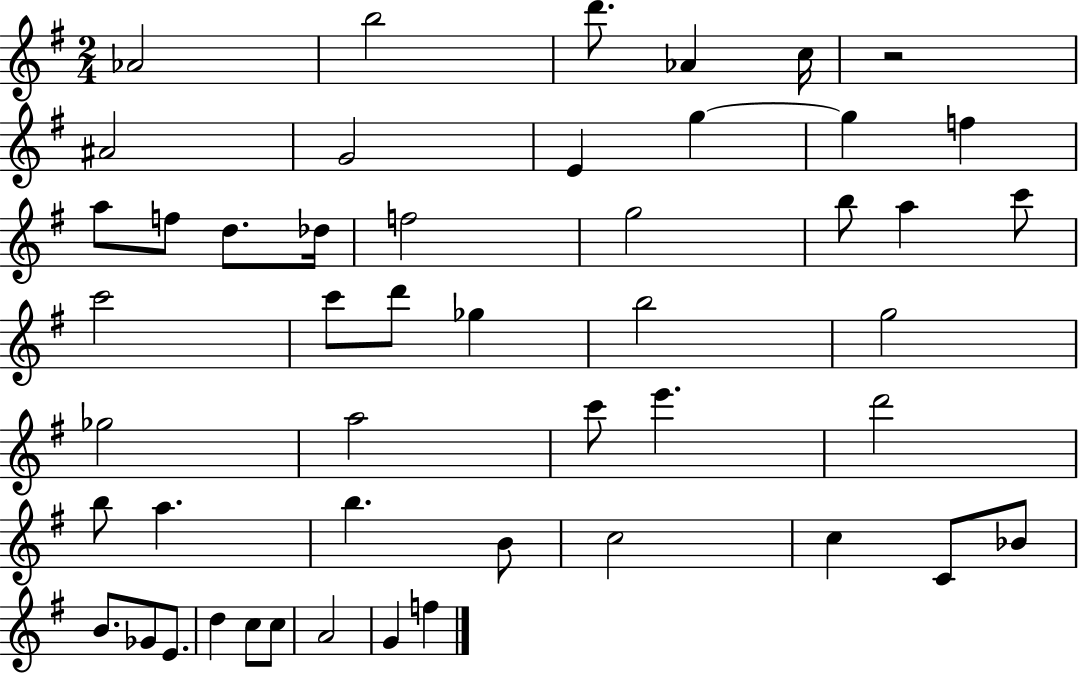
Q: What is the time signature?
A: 2/4